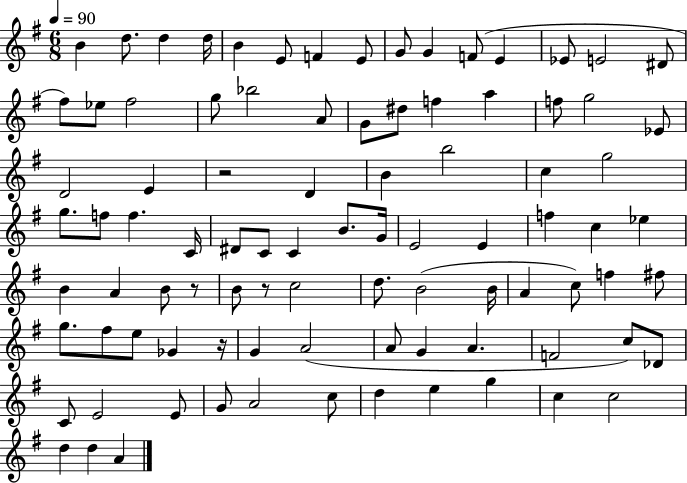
X:1
T:
M:6/8
L:1/8
Q:1/4=90
K:G
B2 d3/2 d2 d/2 | B2 E =F2 E | G G2 (=F E2 | _E =E4 ^D |
f) _e f4 | g _b4 A | G ^d =f2 a2 | =f g4 _E |
D4 E2 | z4 D2 | B2 b4 | c2 g4 |
g3/2 =f =f3 C/2 | ^D C C2 B3/2 G/2 | E4 E2 | =f2 c2 _e2 |
B2 A2 B z | B z c4 | d3/2 (B4 B/2 | A2 c) =f2 ^f |
g3/2 f e _G2 z/2 | G2 (A4 | A G2 A3 | =F4 c) _D |
C E4 E | G A4 c | d2 e2 g2 | c2 c4 |
d2 d2 A2 |]